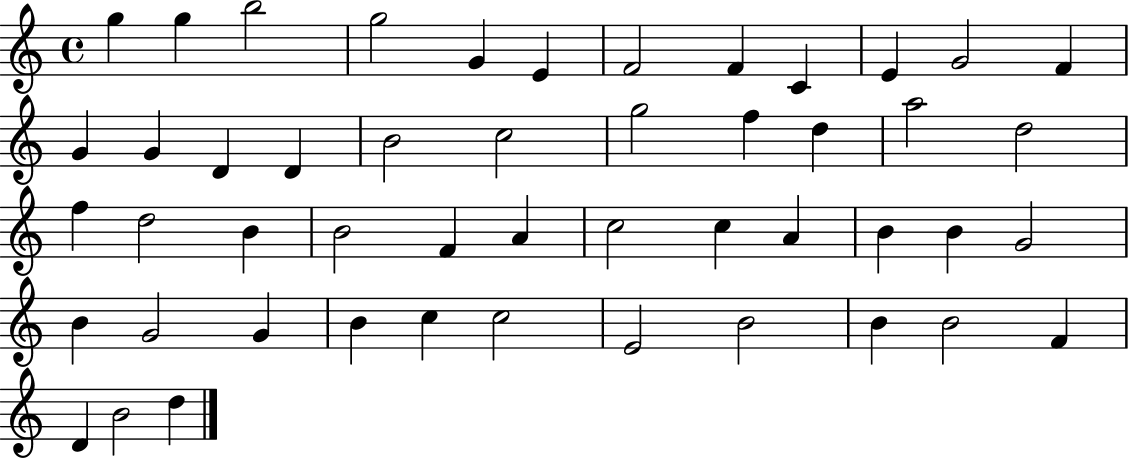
G5/q G5/q B5/h G5/h G4/q E4/q F4/h F4/q C4/q E4/q G4/h F4/q G4/q G4/q D4/q D4/q B4/h C5/h G5/h F5/q D5/q A5/h D5/h F5/q D5/h B4/q B4/h F4/q A4/q C5/h C5/q A4/q B4/q B4/q G4/h B4/q G4/h G4/q B4/q C5/q C5/h E4/h B4/h B4/q B4/h F4/q D4/q B4/h D5/q